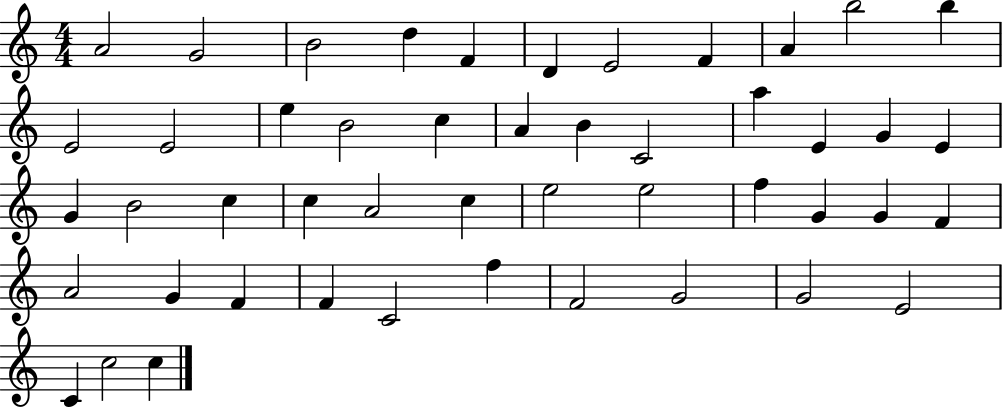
A4/h G4/h B4/h D5/q F4/q D4/q E4/h F4/q A4/q B5/h B5/q E4/h E4/h E5/q B4/h C5/q A4/q B4/q C4/h A5/q E4/q G4/q E4/q G4/q B4/h C5/q C5/q A4/h C5/q E5/h E5/h F5/q G4/q G4/q F4/q A4/h G4/q F4/q F4/q C4/h F5/q F4/h G4/h G4/h E4/h C4/q C5/h C5/q